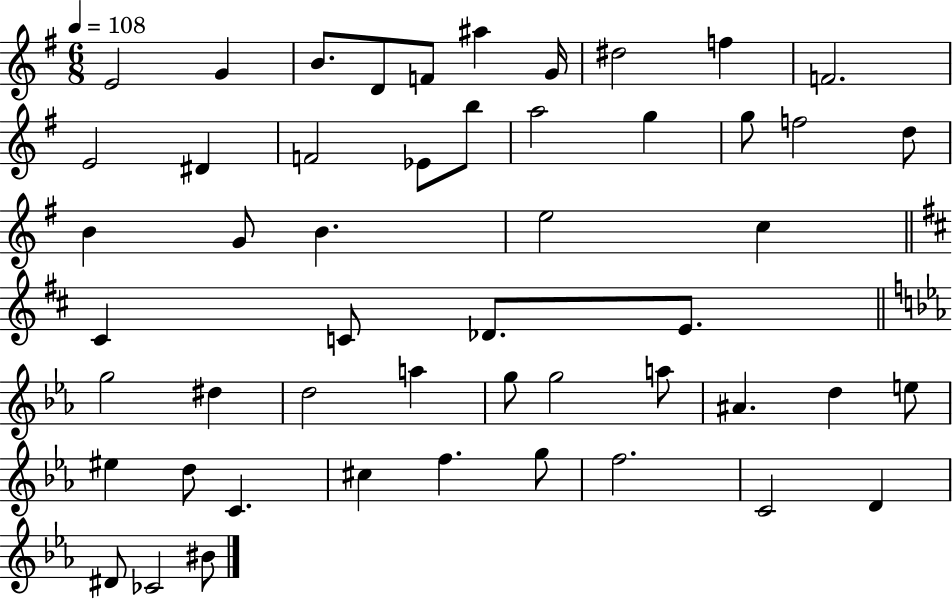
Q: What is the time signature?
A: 6/8